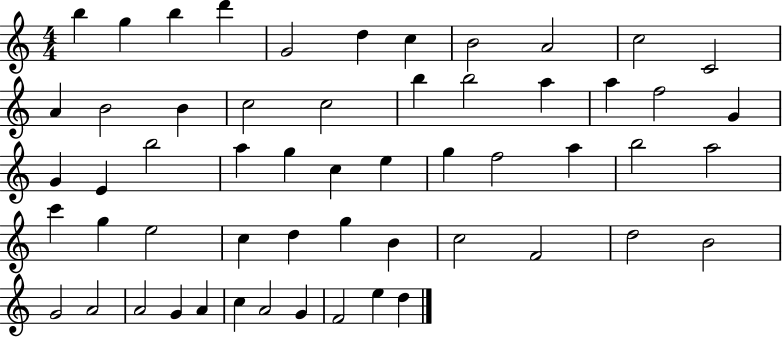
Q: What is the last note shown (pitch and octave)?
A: D5